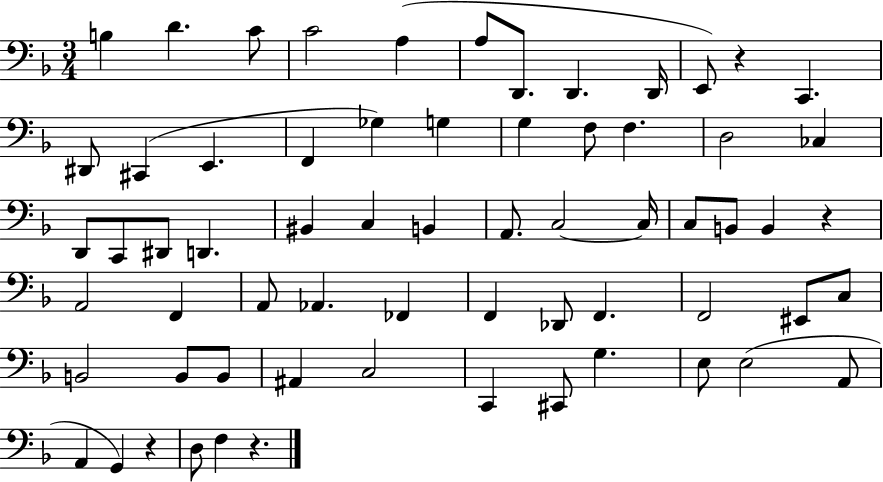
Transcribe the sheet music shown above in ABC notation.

X:1
T:
M:3/4
L:1/8
K:F clef=bass
=B,2 D3 C | C4 (A,2 | A, D,,3/2 D,,3 D,,/2 | E,,) z2 C,,3 |
^D,, (^C,,2 E,,3 | F,,2 _G,2) =G,2 | G,2 F, F,3 | D,4 _C,2 |
D,, C,, ^D,, =D,,3 | ^B,,2 C,2 =B,,2 | A,,3/2 C,4- C,/2 | C, =B,, =B,,2 z2 |
A,,4 F,,2 | A,, _A,,3 _F,,2 | F,,2 _D,, F,,3 | F,,4 ^E,, C, |
=B,,4 =B,, =B,, | ^A,,2 C,4 | C,,2 ^C,, G,3 | E, (E,4 A,, |
A,,2 G,,2) z2 | D, F,2 z3 |]